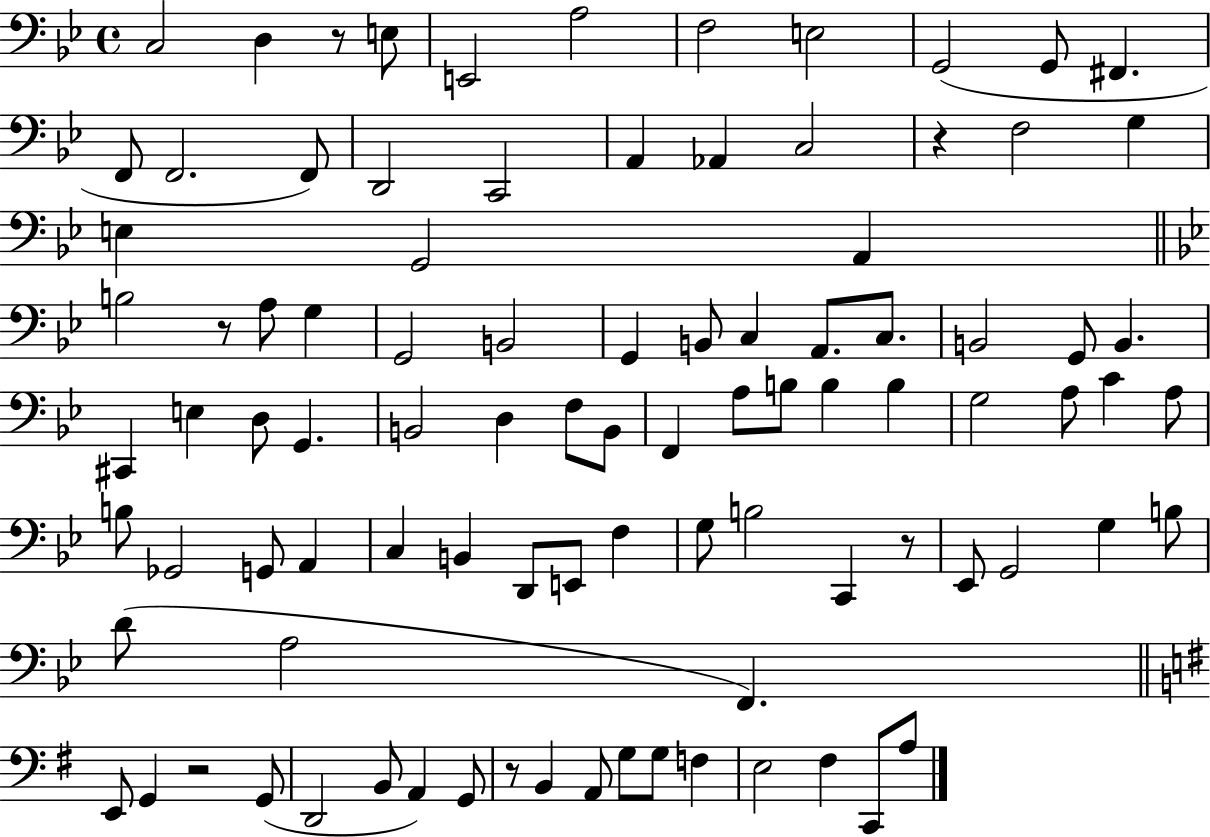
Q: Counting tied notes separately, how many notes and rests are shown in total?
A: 94